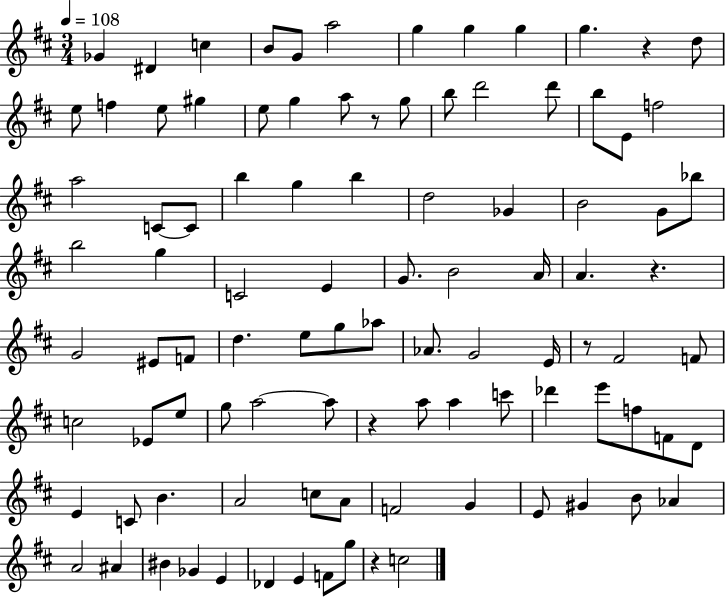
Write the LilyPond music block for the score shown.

{
  \clef treble
  \numericTimeSignature
  \time 3/4
  \key d \major
  \tempo 4 = 108
  ges'4 dis'4 c''4 | b'8 g'8 a''2 | g''4 g''4 g''4 | g''4. r4 d''8 | \break e''8 f''4 e''8 gis''4 | e''8 g''4 a''8 r8 g''8 | b''8 d'''2 d'''8 | b''8 e'8 f''2 | \break a''2 c'8~ c'8 | b''4 g''4 b''4 | d''2 ges'4 | b'2 g'8 bes''8 | \break b''2 g''4 | c'2 e'4 | g'8. b'2 a'16 | a'4. r4. | \break g'2 eis'8 f'8 | d''4. e''8 g''8 aes''8 | aes'8. g'2 e'16 | r8 fis'2 f'8 | \break c''2 ees'8 e''8 | g''8 a''2~ a''8 | r4 a''8 a''4 c'''8 | des'''4 e'''8 f''8 f'8 d'8 | \break e'4 c'8 b'4. | a'2 c''8 a'8 | f'2 g'4 | e'8 gis'4 b'8 aes'4 | \break a'2 ais'4 | bis'4 ges'4 e'4 | des'4 e'4 f'8 g''8 | r4 c''2 | \break \bar "|."
}